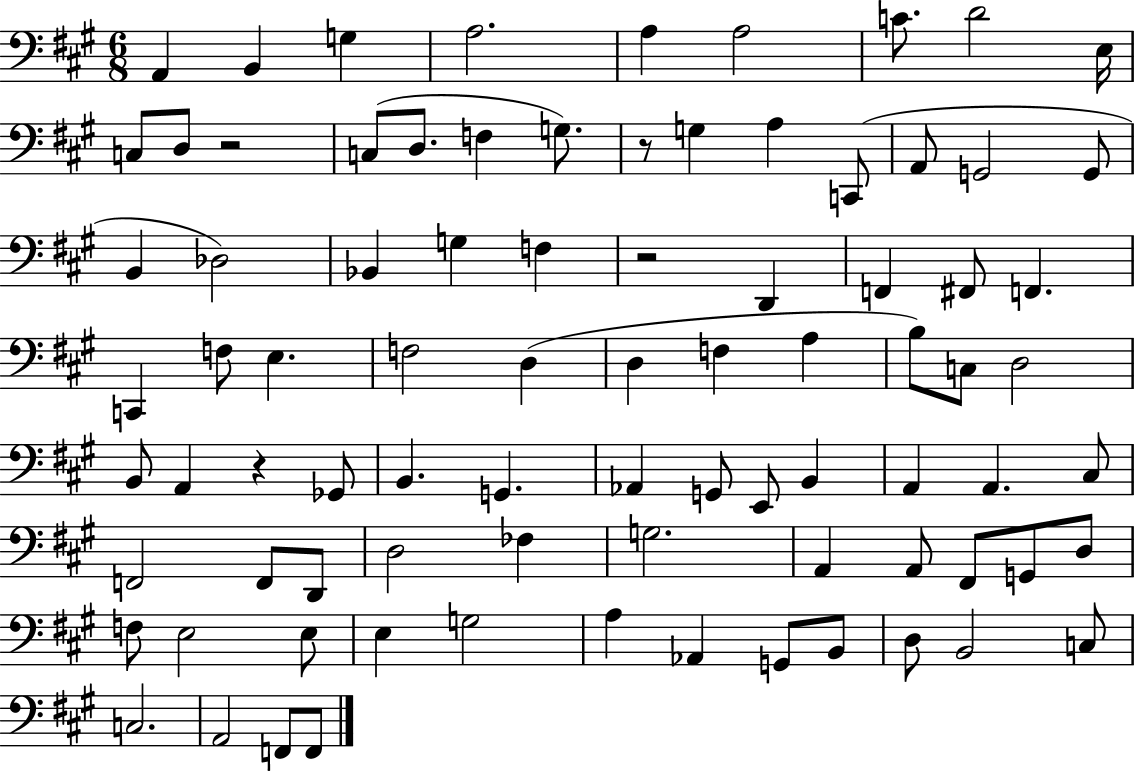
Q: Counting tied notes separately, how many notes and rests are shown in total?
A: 84